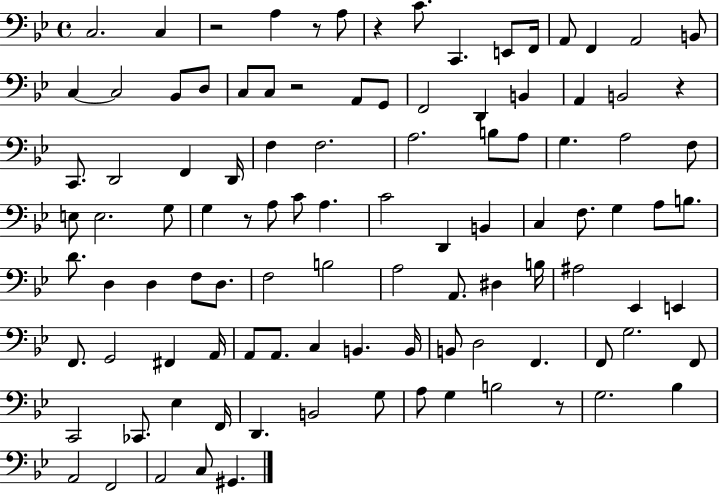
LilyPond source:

{
  \clef bass
  \time 4/4
  \defaultTimeSignature
  \key bes \major
  c2. c4 | r2 a4 r8 a8 | r4 c'8. c,4. e,8 f,16 | a,8 f,4 a,2 b,8 | \break c4~ c2 bes,8 d8 | c8 c8 r2 a,8 g,8 | f,2 d,4 b,4 | a,4 b,2 r4 | \break c,8. d,2 f,4 d,16 | f4 f2. | a2. b8 a8 | g4. a2 f8 | \break e8 e2. g8 | g4 r8 a8 c'8 a4. | c'2 d,4 b,4 | c4 f8. g4 a8 b8. | \break d'8. d4 d4 f8 d8. | f2 b2 | a2 a,8. dis4 b16 | ais2 ees,4 e,4 | \break f,8. g,2 fis,4 a,16 | a,8 a,8. c4 b,4. b,16 | b,8 d2 f,4. | f,8 g2. f,8 | \break c,2 ces,8. ees4 f,16 | d,4. b,2 g8 | a8 g4 b2 r8 | g2. bes4 | \break a,2 f,2 | a,2 c8 gis,4. | \bar "|."
}